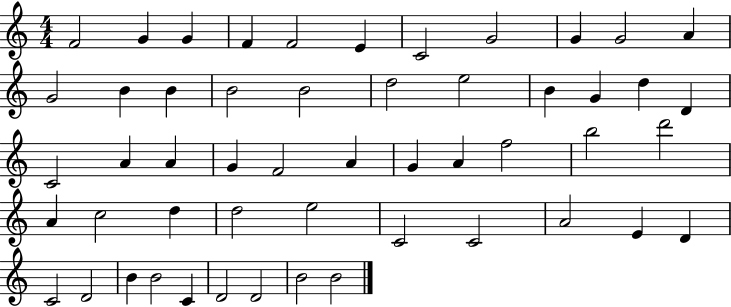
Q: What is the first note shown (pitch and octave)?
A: F4